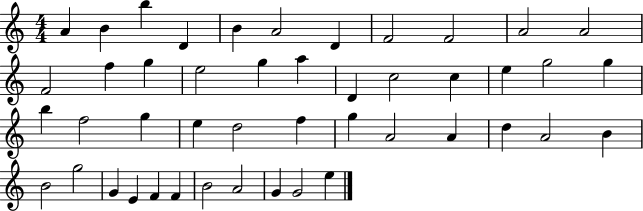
{
  \clef treble
  \numericTimeSignature
  \time 4/4
  \key c \major
  a'4 b'4 b''4 d'4 | b'4 a'2 d'4 | f'2 f'2 | a'2 a'2 | \break f'2 f''4 g''4 | e''2 g''4 a''4 | d'4 c''2 c''4 | e''4 g''2 g''4 | \break b''4 f''2 g''4 | e''4 d''2 f''4 | g''4 a'2 a'4 | d''4 a'2 b'4 | \break b'2 g''2 | g'4 e'4 f'4 f'4 | b'2 a'2 | g'4 g'2 e''4 | \break \bar "|."
}